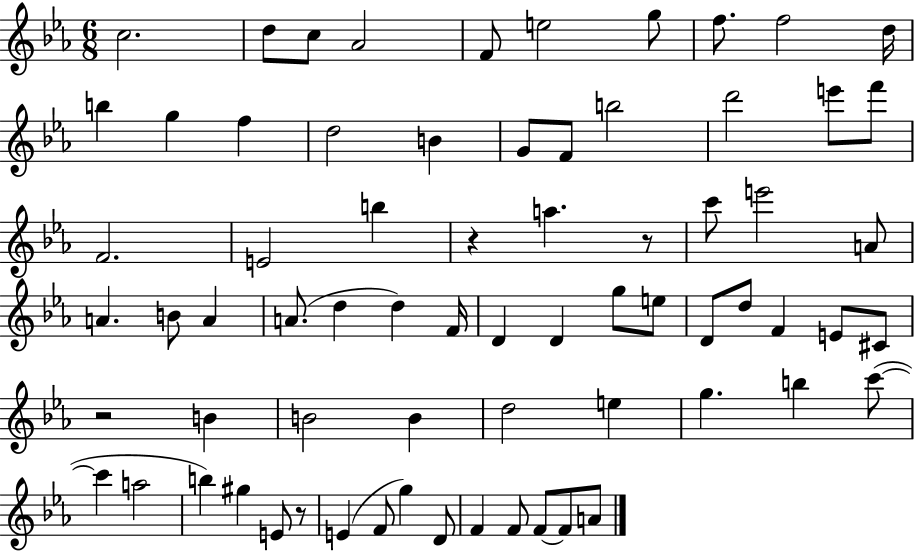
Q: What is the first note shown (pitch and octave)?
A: C5